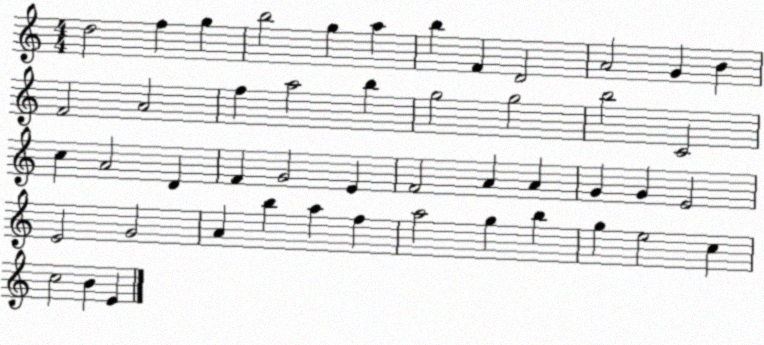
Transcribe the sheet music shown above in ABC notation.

X:1
T:
M:4/4
L:1/8
K:C
d4 f2 g2 | b4 g2 a2 | b2 F2 D4 | A4 G2 B2 |
F4 A4 | f2 a4 b2 | g4 g4 | b4 C4 |
c2 A4 D2 | F2 G4 E2 | F4 A2 A2 | G2 G2 E4 |
E4 G4 | A2 b2 a2 f2 | a4 g2 b2 | g2 e4 c2 |
c4 B2 E2 |]